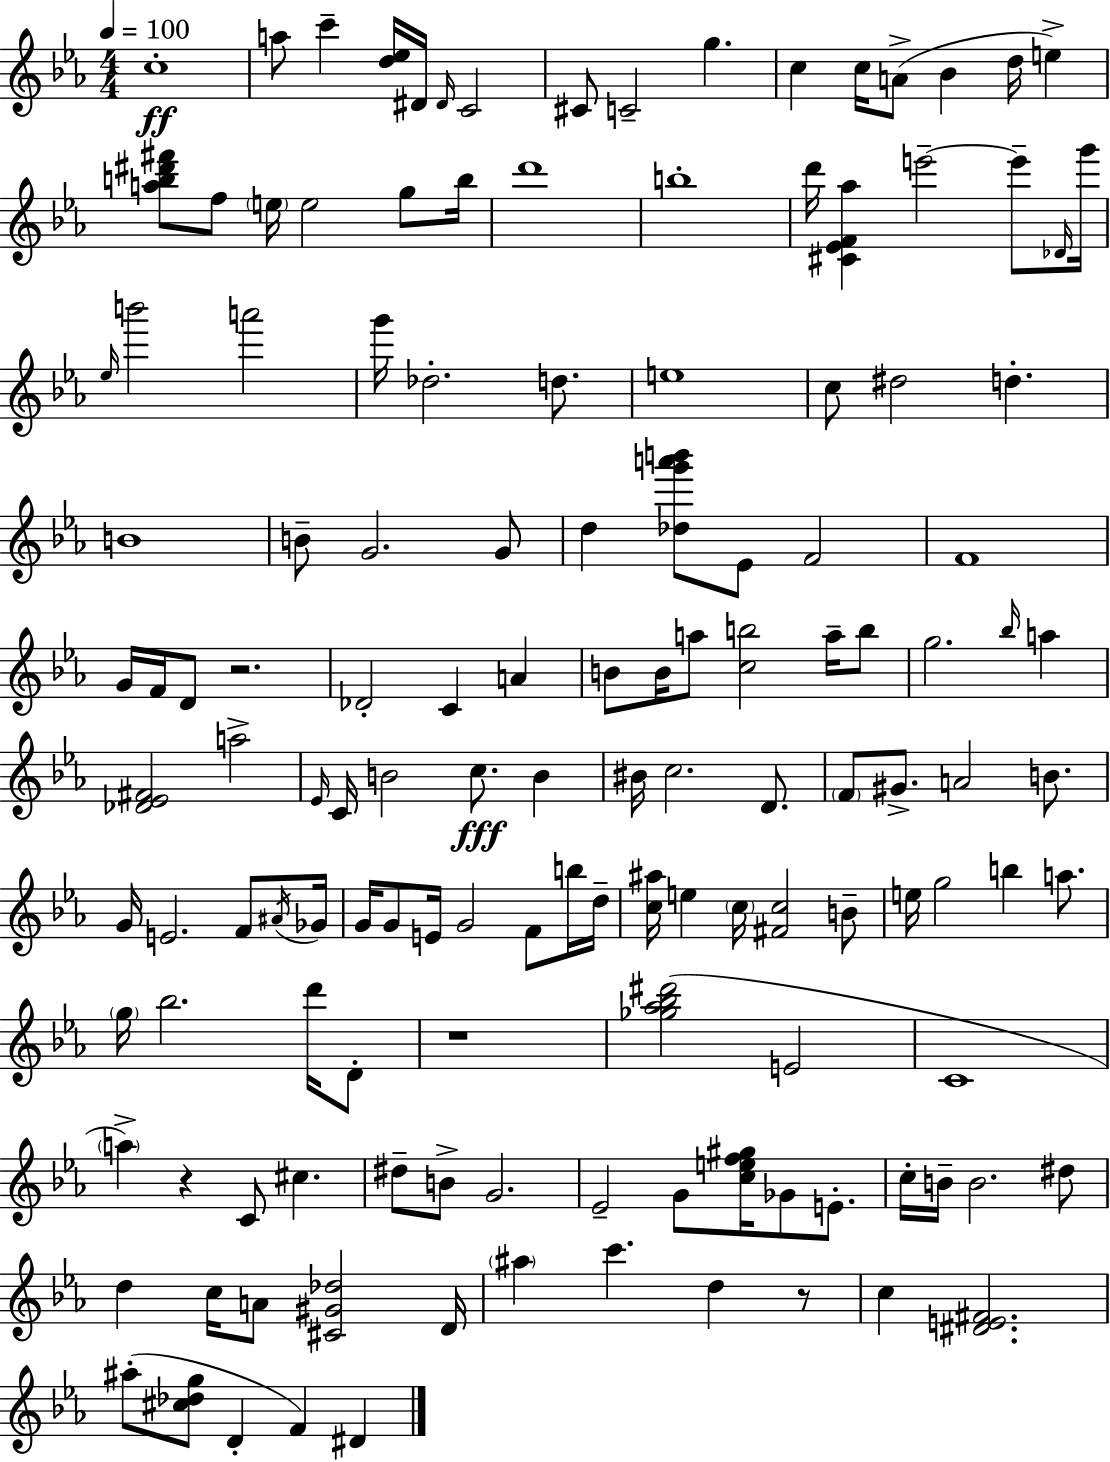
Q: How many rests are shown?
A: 4